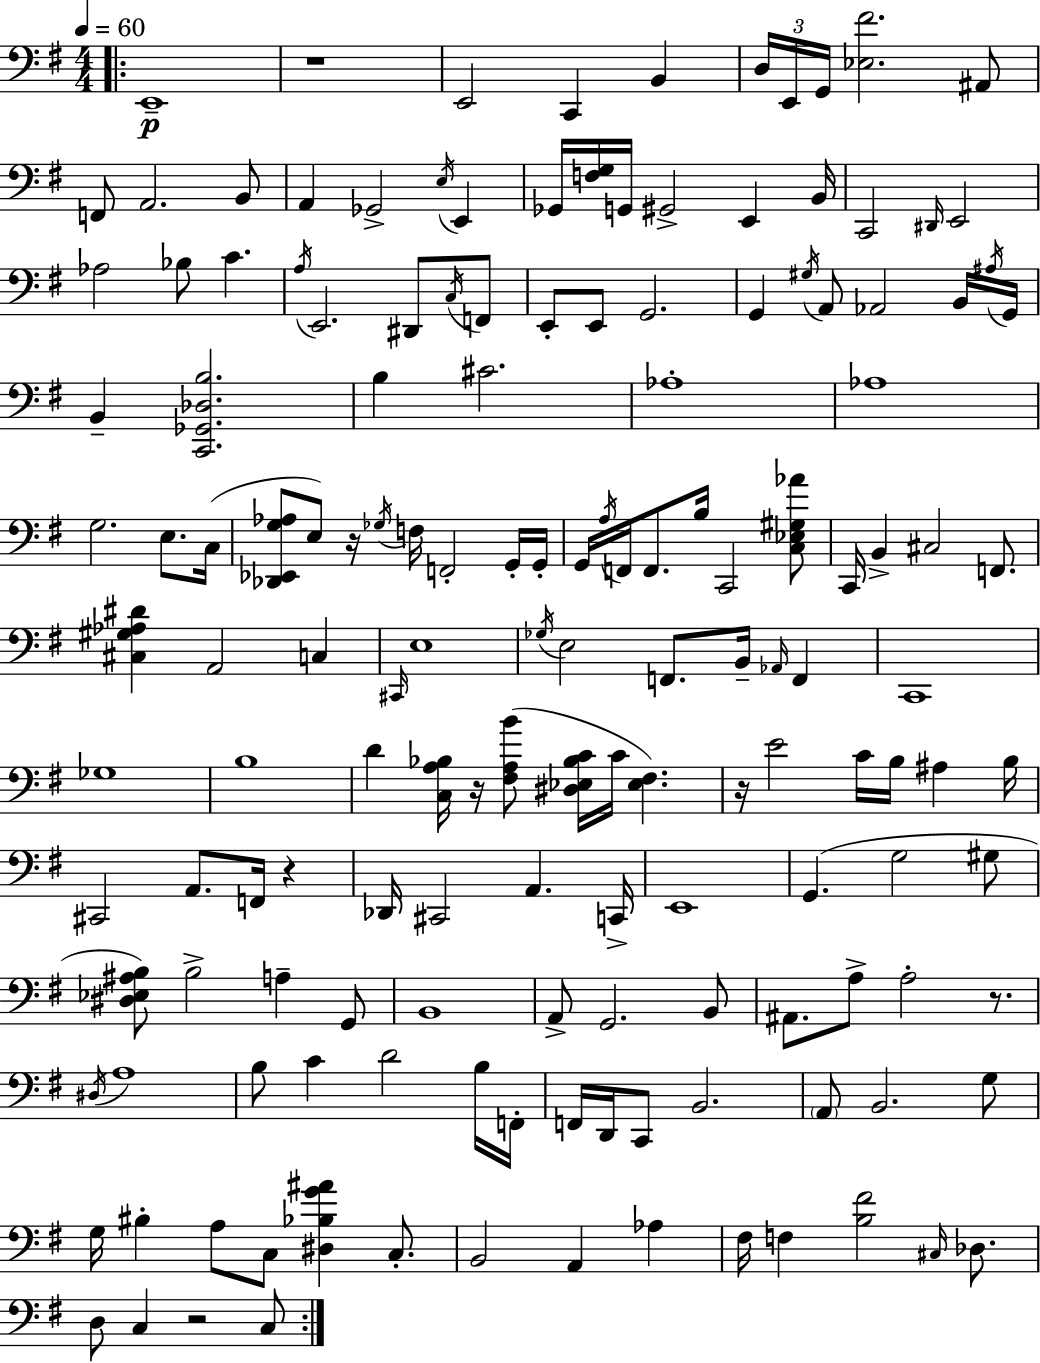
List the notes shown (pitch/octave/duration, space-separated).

E2/w R/w E2/h C2/q B2/q 3(D3/s E2/s G2/s) [Eb3,F#4]/h. A#2/e F2/e A2/h. B2/e A2/q Gb2/h {E3/s} E2/q Gb2/s [F3,G3]/s G2/s G#2/h E2/q B2/s C2/h {D#2/s} E2/h Ab3/h Bb3/e C4/q. {A3/s} E2/h. D#2/e {C3/s} F2/e E2/e E2/e G2/h. G2/q {G#3/s} A2/e Ab2/h B2/s {A#3/s} G2/s B2/q [C2,Gb2,Db3,B3]/h. B3/q C#4/h. Ab3/w Ab3/w G3/h. E3/e. C3/s [Db2,Eb2,G3,Ab3]/e E3/e R/s {Gb3/s} F3/s F2/h G2/s G2/s G2/s {A3/s} F2/s F2/e. B3/s C2/h [C3,Eb3,G#3,Ab4]/e C2/s B2/q C#3/h F2/e. [C#3,G#3,Ab3,D#4]/q A2/h C3/q {C#2/s} E3/w {Gb3/s} E3/h F2/e. B2/s {Ab2/s} F2/q C2/w Gb3/w B3/w D4/q [C3,A3,Bb3]/s R/s [F#3,A3,B4]/e [D#3,Eb3,Bb3,C4]/s C4/s [Eb3,F#3]/q. R/s E4/h C4/s B3/s A#3/q B3/s C#2/h A2/e. F2/s R/q Db2/s C#2/h A2/q. C2/s E2/w G2/q. G3/h G#3/e [D#3,Eb3,A#3,B3]/e B3/h A3/q G2/e B2/w A2/e G2/h. B2/e A#2/e. A3/e A3/h R/e. {D#3/s} A3/w B3/e C4/q D4/h B3/s F2/s F2/s D2/s C2/e B2/h. A2/e B2/h. G3/e G3/s B#3/q A3/e C3/e [D#3,Bb3,G4,A#4]/q C3/e. B2/h A2/q Ab3/q F#3/s F3/q [B3,F#4]/h {C#3/s} Db3/e. D3/e C3/q R/h C3/e